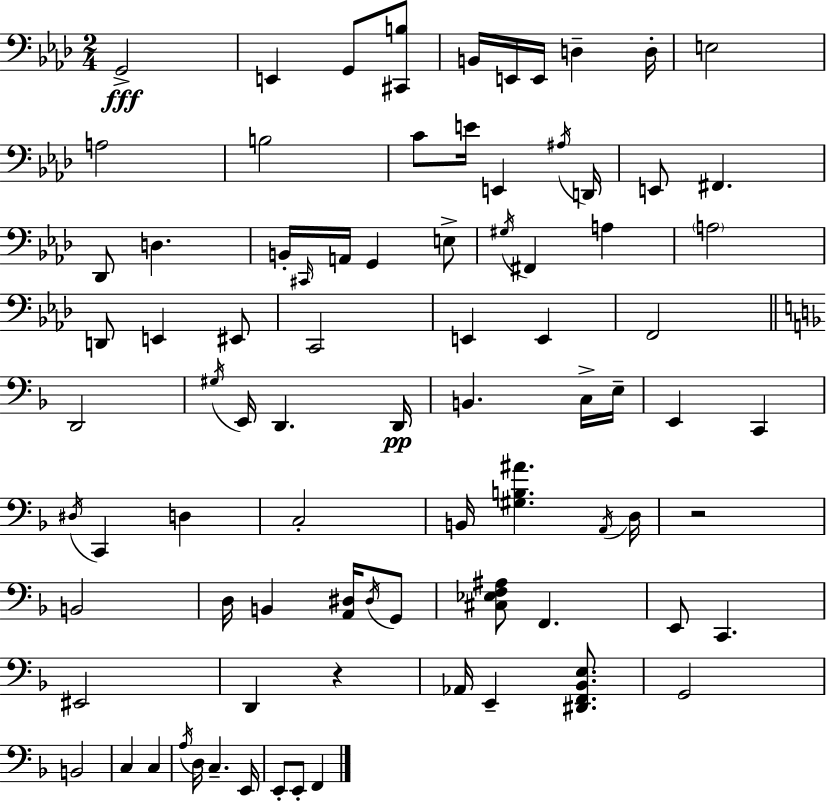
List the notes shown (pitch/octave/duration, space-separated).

G2/h E2/q G2/e [C#2,B3]/e B2/s E2/s E2/s D3/q D3/s E3/h A3/h B3/h C4/e E4/s E2/q {A#3/s} D2/s E2/e F#2/q. Db2/e D3/q. B2/s {C#2/s} A2/s G2/q E3/e {G#3/s} F#2/q A3/q A3/h D2/e E2/q E#2/e C2/h E2/q E2/q F2/h D2/h {G#3/s} E2/s D2/q. D2/s B2/q. C3/s E3/s E2/q C2/q {D#3/s} C2/q D3/q C3/h B2/s [G#3,B3,A#4]/q. {A2/s} D3/s R/h B2/h D3/s B2/q [A2,D#3]/s {D#3/s} G2/e [C#3,Eb3,F3,A#3]/e F2/q. E2/e C2/q. E#2/h D2/q R/q Ab2/s E2/q [D#2,F2,Bb2,E3]/e. G2/h B2/h C3/q C3/q {A3/s} D3/s C3/q. E2/s E2/e E2/e F2/q